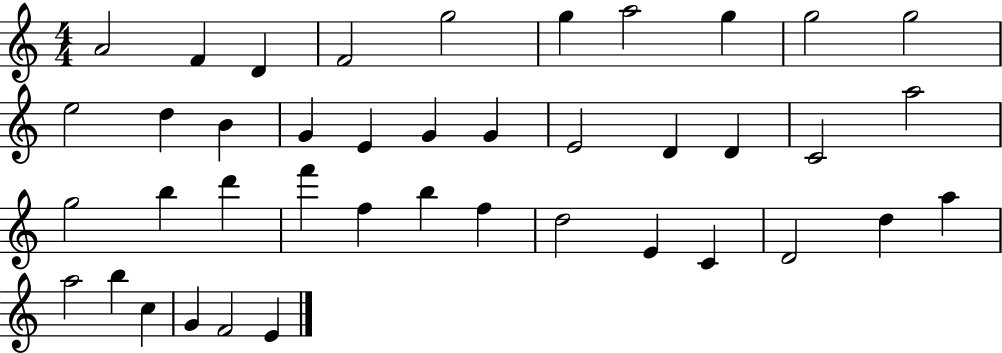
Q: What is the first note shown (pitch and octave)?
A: A4